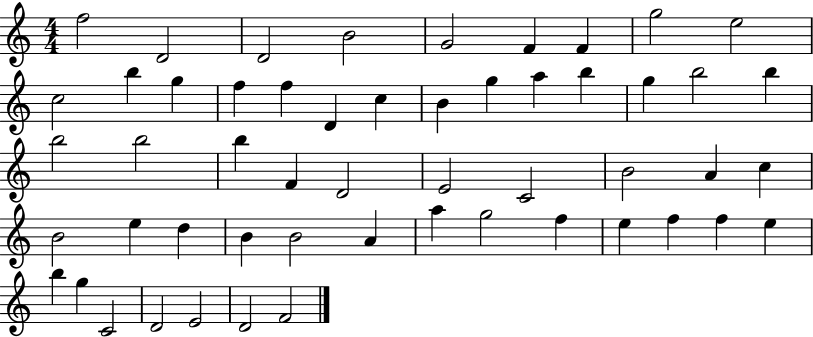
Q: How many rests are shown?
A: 0